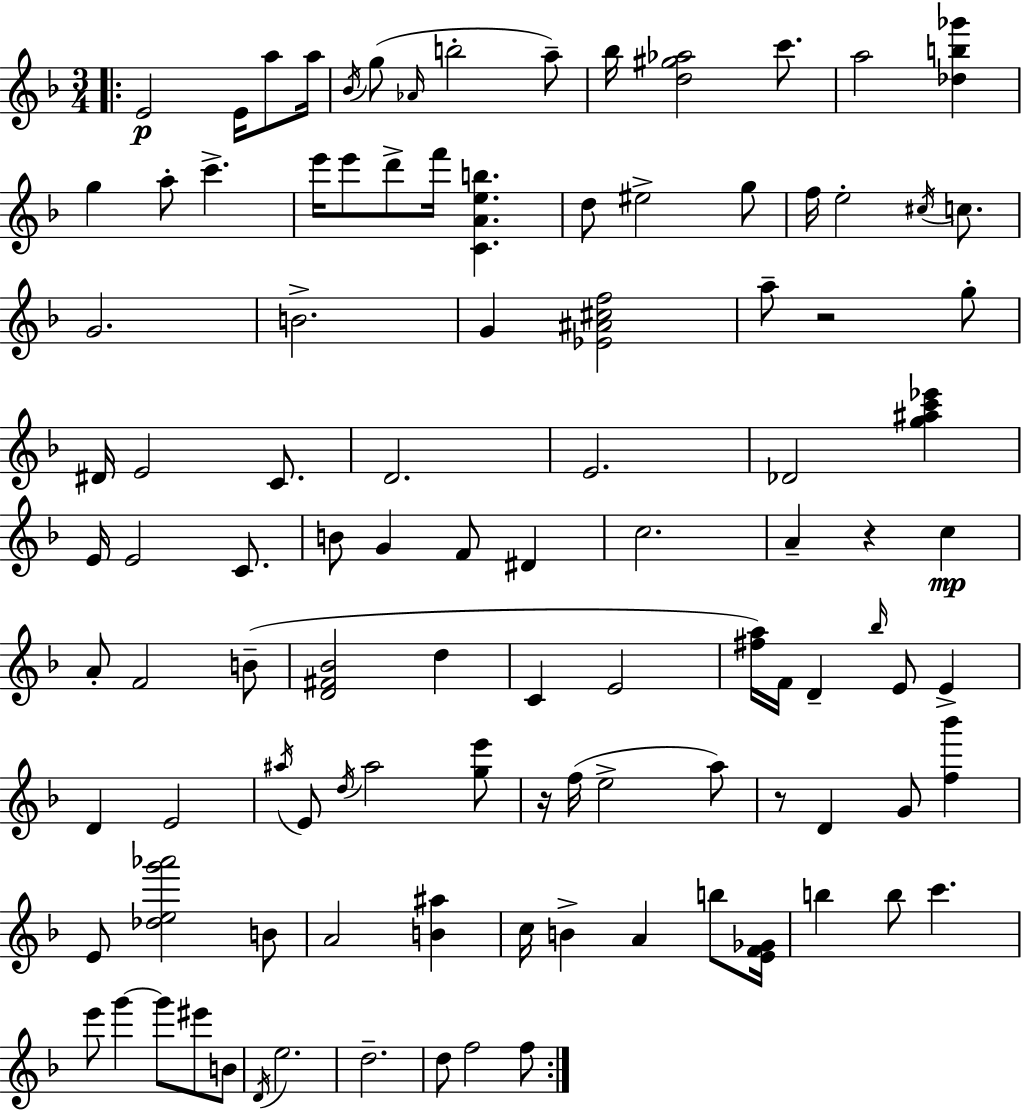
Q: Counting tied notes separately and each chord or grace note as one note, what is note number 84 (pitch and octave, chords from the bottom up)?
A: C5